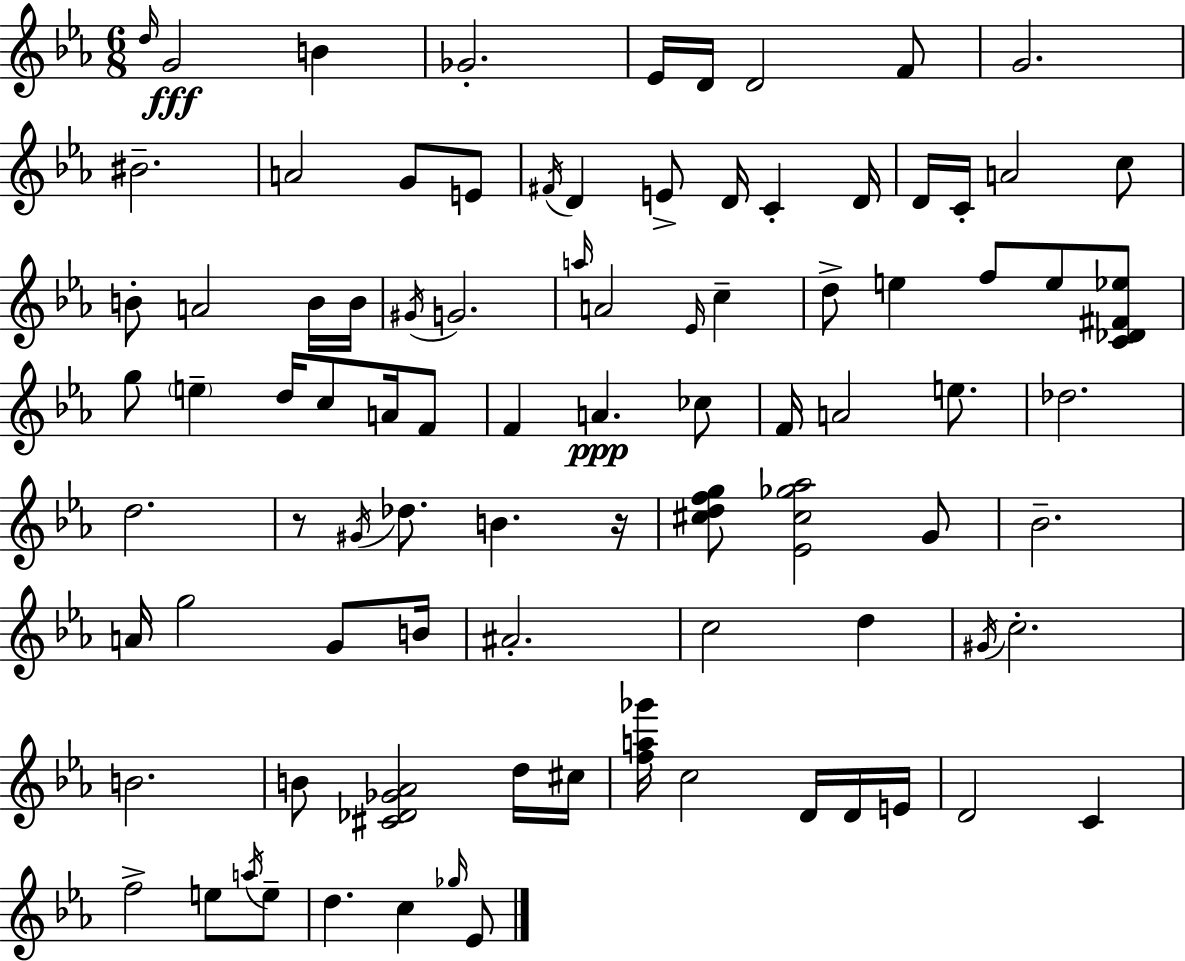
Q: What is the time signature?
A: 6/8